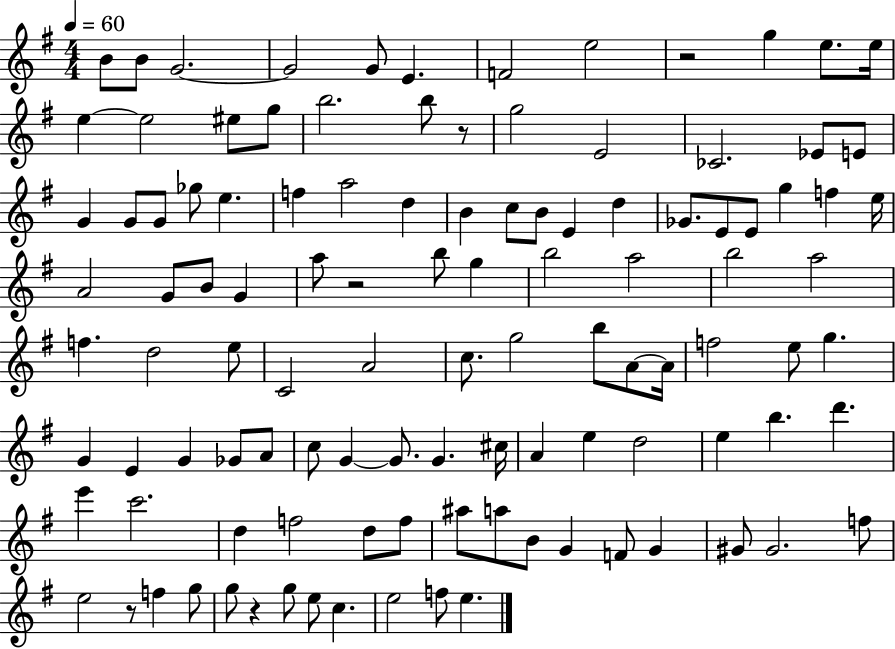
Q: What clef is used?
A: treble